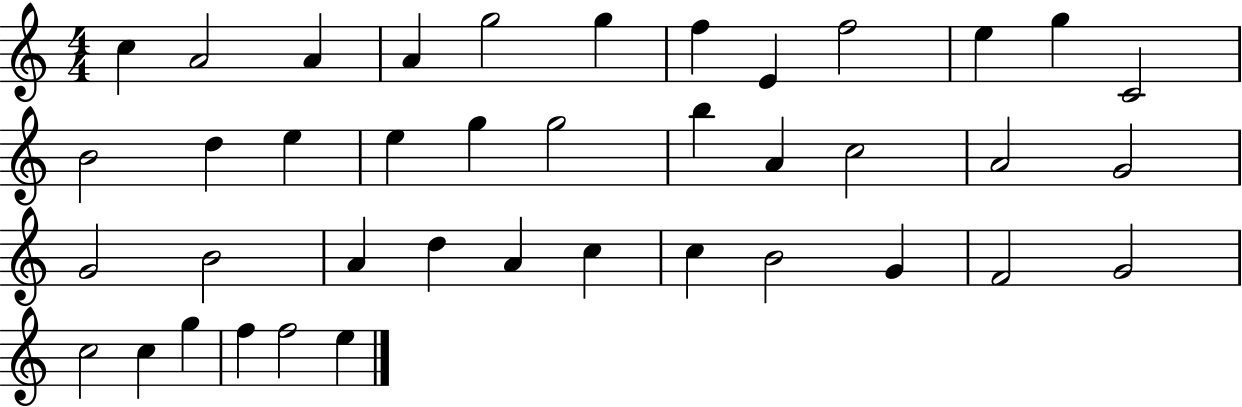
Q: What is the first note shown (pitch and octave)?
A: C5